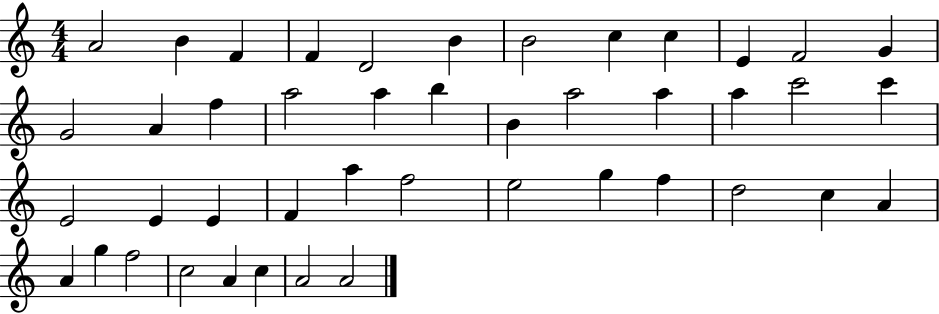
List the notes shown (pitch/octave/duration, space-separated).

A4/h B4/q F4/q F4/q D4/h B4/q B4/h C5/q C5/q E4/q F4/h G4/q G4/h A4/q F5/q A5/h A5/q B5/q B4/q A5/h A5/q A5/q C6/h C6/q E4/h E4/q E4/q F4/q A5/q F5/h E5/h G5/q F5/q D5/h C5/q A4/q A4/q G5/q F5/h C5/h A4/q C5/q A4/h A4/h